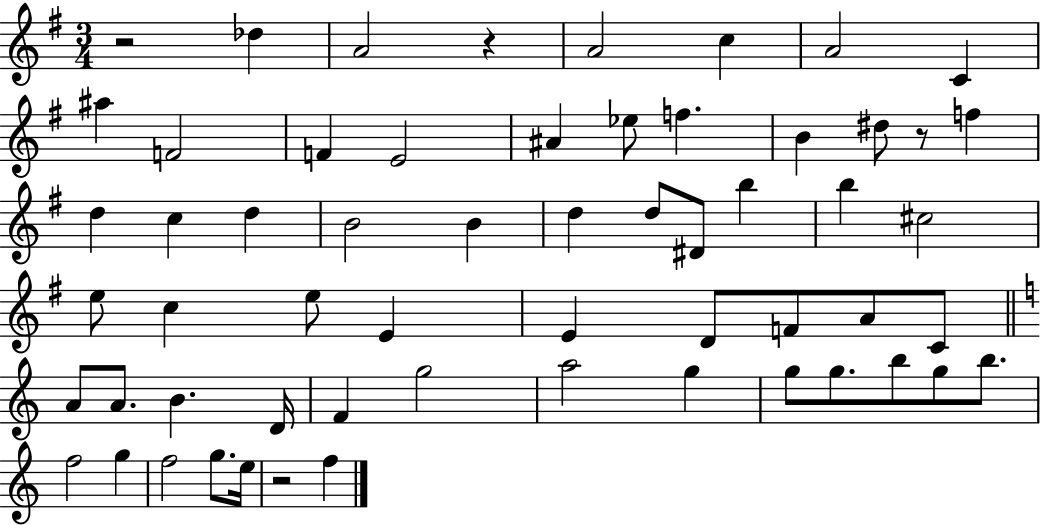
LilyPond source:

{
  \clef treble
  \numericTimeSignature
  \time 3/4
  \key g \major
  r2 des''4 | a'2 r4 | a'2 c''4 | a'2 c'4 | \break ais''4 f'2 | f'4 e'2 | ais'4 ees''8 f''4. | b'4 dis''8 r8 f''4 | \break d''4 c''4 d''4 | b'2 b'4 | d''4 d''8 dis'8 b''4 | b''4 cis''2 | \break e''8 c''4 e''8 e'4 | e'4 d'8 f'8 a'8 c'8 | \bar "||" \break \key c \major a'8 a'8. b'4. d'16 | f'4 g''2 | a''2 g''4 | g''8 g''8. b''8 g''8 b''8. | \break f''2 g''4 | f''2 g''8. e''16 | r2 f''4 | \bar "|."
}